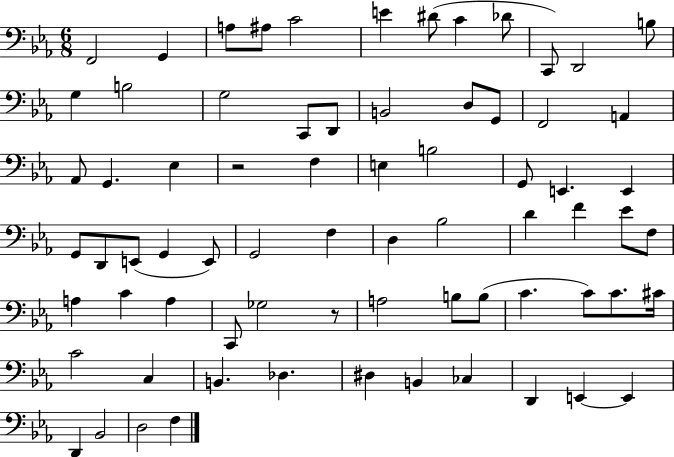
{
  \clef bass
  \numericTimeSignature
  \time 6/8
  \key ees \major
  f,2 g,4 | a8 ais8 c'2 | e'4 dis'8( c'4 des'8 | c,8) d,2 b8 | \break g4 b2 | g2 c,8 d,8 | b,2 d8 g,8 | f,2 a,4 | \break aes,8 g,4. ees4 | r2 f4 | e4 b2 | g,8 e,4. e,4 | \break g,8 d,8 e,8( g,4 e,8) | g,2 f4 | d4 bes2 | d'4 f'4 ees'8 f8 | \break a4 c'4 a4 | c,8 ges2 r8 | a2 b8 b8( | c'4. c'8) c'8. cis'16 | \break c'2 c4 | b,4. des4. | dis4 b,4 ces4 | d,4 e,4~ e,4 | \break d,4 bes,2 | d2 f4 | \bar "|."
}